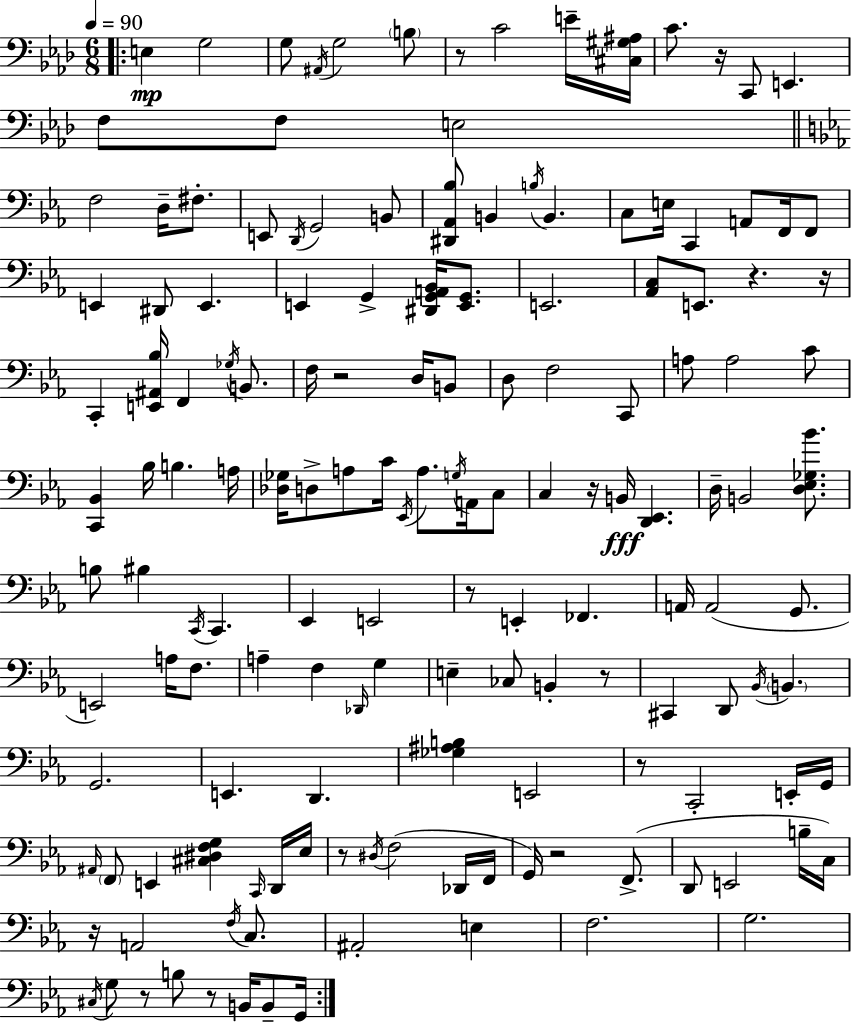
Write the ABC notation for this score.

X:1
T:
M:6/8
L:1/8
Q:1/4=90
K:Ab clef=bass
|: !mp!=E,2 G,4 | G, {/^A,,/2} G,4 =B, | z C4 !tenuto!=E/2 [^C,^G,^A,]/2 | C3/2 z/2 C,, =E,,3 |
F, F, =E,4 ||
K:Cm clef=bass
F,4 !tenuto!D,/2 .^F,3/2 | =E,, {/D,,/2} G,,4 =B,, | [^D,,A,,B,] =B,,2 {/=B,/2} =B,,3 | C, =E,/2 C,,2 =A,, F,,/2 F,, |
=E,,2 ^D,, =E,,3 | =E,,2 !accent!G,,2 [^D,,G,,=A,,B,,]/2 [=E,,G,,]3/2 | =E,,6 | [A,,C,] =E,,3/2 z3 z/2 |
.C,,2 [=E,,^A,,B,]/2 F,,2 {/_G,/2} =B,,3/2 | F,/2 z4 D,/2 =B,, | D, F,4 C,, | =A, =A,4 C |
[C,,B,,]2 B,/2 =B,3 =A,/2 | [_D,_G,]/2 !accent!=D, =A, C/2 {/E,,/2} =A,3/2 {/=G,/2} =A,,/2 C, | C,2 z/2 !fff!=B,,/2 [D,,E,,]3 | !tenuto!D,/2 =B,,4 [D,E,_G,_B]3/2 |
=B, ^B,2 {/C,,/2} C,,3 | E,,2 =E,,4 | z .=E,,2 _F,,3 | =A,,/2 (=A,,4 G,,3/2 |
=E,,4) =A,/2 F,3/2 | !tenuto!=A,2 F,2 {_D,,/2} G,2 | !tenuto!=E,2 _C, .=B,,2 z | ^C,,2 D,, {/B,,/2} =B,,3 |
G,,6 | =E,,3 D,,3 | [_G,^A,=B,]2 =E,,4 | z .C,,4 .=E,,/2 G,,/2 |
{^A,,/2} F,, =E,,2 [^C,^D,F,G,]2 {=C,,/2} =D,,/2 _E,/2 | z {/^D,/2} (F,4 _D,,/2 F,,/2 | G,,/2) z4 (!accent!F,,3/2 | D,, =E,,4 !tenuto!=B,/2 C,/2) |
z/2 =A,,4 {/F,/2} C,3/2 | .^A,,4 =E,2 | F,6 | G,6 |
{/^C,/2} G, z =B, z =B,,/2 !tenuto!=B,, G,,/2 :|